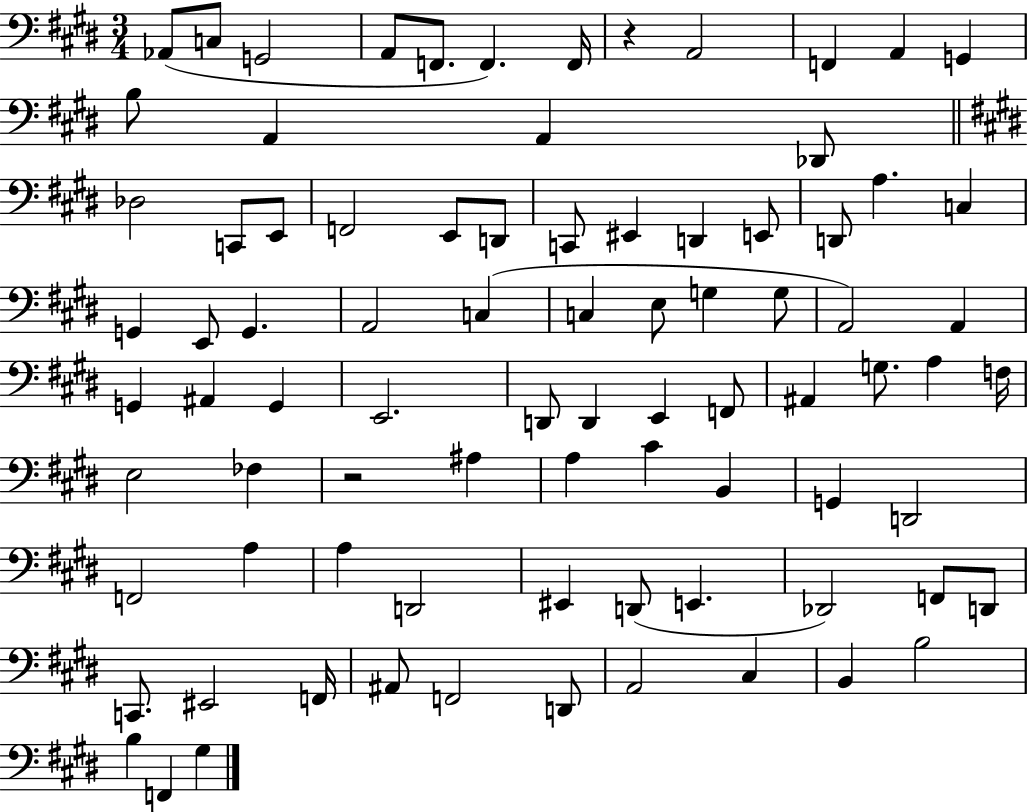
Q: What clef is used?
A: bass